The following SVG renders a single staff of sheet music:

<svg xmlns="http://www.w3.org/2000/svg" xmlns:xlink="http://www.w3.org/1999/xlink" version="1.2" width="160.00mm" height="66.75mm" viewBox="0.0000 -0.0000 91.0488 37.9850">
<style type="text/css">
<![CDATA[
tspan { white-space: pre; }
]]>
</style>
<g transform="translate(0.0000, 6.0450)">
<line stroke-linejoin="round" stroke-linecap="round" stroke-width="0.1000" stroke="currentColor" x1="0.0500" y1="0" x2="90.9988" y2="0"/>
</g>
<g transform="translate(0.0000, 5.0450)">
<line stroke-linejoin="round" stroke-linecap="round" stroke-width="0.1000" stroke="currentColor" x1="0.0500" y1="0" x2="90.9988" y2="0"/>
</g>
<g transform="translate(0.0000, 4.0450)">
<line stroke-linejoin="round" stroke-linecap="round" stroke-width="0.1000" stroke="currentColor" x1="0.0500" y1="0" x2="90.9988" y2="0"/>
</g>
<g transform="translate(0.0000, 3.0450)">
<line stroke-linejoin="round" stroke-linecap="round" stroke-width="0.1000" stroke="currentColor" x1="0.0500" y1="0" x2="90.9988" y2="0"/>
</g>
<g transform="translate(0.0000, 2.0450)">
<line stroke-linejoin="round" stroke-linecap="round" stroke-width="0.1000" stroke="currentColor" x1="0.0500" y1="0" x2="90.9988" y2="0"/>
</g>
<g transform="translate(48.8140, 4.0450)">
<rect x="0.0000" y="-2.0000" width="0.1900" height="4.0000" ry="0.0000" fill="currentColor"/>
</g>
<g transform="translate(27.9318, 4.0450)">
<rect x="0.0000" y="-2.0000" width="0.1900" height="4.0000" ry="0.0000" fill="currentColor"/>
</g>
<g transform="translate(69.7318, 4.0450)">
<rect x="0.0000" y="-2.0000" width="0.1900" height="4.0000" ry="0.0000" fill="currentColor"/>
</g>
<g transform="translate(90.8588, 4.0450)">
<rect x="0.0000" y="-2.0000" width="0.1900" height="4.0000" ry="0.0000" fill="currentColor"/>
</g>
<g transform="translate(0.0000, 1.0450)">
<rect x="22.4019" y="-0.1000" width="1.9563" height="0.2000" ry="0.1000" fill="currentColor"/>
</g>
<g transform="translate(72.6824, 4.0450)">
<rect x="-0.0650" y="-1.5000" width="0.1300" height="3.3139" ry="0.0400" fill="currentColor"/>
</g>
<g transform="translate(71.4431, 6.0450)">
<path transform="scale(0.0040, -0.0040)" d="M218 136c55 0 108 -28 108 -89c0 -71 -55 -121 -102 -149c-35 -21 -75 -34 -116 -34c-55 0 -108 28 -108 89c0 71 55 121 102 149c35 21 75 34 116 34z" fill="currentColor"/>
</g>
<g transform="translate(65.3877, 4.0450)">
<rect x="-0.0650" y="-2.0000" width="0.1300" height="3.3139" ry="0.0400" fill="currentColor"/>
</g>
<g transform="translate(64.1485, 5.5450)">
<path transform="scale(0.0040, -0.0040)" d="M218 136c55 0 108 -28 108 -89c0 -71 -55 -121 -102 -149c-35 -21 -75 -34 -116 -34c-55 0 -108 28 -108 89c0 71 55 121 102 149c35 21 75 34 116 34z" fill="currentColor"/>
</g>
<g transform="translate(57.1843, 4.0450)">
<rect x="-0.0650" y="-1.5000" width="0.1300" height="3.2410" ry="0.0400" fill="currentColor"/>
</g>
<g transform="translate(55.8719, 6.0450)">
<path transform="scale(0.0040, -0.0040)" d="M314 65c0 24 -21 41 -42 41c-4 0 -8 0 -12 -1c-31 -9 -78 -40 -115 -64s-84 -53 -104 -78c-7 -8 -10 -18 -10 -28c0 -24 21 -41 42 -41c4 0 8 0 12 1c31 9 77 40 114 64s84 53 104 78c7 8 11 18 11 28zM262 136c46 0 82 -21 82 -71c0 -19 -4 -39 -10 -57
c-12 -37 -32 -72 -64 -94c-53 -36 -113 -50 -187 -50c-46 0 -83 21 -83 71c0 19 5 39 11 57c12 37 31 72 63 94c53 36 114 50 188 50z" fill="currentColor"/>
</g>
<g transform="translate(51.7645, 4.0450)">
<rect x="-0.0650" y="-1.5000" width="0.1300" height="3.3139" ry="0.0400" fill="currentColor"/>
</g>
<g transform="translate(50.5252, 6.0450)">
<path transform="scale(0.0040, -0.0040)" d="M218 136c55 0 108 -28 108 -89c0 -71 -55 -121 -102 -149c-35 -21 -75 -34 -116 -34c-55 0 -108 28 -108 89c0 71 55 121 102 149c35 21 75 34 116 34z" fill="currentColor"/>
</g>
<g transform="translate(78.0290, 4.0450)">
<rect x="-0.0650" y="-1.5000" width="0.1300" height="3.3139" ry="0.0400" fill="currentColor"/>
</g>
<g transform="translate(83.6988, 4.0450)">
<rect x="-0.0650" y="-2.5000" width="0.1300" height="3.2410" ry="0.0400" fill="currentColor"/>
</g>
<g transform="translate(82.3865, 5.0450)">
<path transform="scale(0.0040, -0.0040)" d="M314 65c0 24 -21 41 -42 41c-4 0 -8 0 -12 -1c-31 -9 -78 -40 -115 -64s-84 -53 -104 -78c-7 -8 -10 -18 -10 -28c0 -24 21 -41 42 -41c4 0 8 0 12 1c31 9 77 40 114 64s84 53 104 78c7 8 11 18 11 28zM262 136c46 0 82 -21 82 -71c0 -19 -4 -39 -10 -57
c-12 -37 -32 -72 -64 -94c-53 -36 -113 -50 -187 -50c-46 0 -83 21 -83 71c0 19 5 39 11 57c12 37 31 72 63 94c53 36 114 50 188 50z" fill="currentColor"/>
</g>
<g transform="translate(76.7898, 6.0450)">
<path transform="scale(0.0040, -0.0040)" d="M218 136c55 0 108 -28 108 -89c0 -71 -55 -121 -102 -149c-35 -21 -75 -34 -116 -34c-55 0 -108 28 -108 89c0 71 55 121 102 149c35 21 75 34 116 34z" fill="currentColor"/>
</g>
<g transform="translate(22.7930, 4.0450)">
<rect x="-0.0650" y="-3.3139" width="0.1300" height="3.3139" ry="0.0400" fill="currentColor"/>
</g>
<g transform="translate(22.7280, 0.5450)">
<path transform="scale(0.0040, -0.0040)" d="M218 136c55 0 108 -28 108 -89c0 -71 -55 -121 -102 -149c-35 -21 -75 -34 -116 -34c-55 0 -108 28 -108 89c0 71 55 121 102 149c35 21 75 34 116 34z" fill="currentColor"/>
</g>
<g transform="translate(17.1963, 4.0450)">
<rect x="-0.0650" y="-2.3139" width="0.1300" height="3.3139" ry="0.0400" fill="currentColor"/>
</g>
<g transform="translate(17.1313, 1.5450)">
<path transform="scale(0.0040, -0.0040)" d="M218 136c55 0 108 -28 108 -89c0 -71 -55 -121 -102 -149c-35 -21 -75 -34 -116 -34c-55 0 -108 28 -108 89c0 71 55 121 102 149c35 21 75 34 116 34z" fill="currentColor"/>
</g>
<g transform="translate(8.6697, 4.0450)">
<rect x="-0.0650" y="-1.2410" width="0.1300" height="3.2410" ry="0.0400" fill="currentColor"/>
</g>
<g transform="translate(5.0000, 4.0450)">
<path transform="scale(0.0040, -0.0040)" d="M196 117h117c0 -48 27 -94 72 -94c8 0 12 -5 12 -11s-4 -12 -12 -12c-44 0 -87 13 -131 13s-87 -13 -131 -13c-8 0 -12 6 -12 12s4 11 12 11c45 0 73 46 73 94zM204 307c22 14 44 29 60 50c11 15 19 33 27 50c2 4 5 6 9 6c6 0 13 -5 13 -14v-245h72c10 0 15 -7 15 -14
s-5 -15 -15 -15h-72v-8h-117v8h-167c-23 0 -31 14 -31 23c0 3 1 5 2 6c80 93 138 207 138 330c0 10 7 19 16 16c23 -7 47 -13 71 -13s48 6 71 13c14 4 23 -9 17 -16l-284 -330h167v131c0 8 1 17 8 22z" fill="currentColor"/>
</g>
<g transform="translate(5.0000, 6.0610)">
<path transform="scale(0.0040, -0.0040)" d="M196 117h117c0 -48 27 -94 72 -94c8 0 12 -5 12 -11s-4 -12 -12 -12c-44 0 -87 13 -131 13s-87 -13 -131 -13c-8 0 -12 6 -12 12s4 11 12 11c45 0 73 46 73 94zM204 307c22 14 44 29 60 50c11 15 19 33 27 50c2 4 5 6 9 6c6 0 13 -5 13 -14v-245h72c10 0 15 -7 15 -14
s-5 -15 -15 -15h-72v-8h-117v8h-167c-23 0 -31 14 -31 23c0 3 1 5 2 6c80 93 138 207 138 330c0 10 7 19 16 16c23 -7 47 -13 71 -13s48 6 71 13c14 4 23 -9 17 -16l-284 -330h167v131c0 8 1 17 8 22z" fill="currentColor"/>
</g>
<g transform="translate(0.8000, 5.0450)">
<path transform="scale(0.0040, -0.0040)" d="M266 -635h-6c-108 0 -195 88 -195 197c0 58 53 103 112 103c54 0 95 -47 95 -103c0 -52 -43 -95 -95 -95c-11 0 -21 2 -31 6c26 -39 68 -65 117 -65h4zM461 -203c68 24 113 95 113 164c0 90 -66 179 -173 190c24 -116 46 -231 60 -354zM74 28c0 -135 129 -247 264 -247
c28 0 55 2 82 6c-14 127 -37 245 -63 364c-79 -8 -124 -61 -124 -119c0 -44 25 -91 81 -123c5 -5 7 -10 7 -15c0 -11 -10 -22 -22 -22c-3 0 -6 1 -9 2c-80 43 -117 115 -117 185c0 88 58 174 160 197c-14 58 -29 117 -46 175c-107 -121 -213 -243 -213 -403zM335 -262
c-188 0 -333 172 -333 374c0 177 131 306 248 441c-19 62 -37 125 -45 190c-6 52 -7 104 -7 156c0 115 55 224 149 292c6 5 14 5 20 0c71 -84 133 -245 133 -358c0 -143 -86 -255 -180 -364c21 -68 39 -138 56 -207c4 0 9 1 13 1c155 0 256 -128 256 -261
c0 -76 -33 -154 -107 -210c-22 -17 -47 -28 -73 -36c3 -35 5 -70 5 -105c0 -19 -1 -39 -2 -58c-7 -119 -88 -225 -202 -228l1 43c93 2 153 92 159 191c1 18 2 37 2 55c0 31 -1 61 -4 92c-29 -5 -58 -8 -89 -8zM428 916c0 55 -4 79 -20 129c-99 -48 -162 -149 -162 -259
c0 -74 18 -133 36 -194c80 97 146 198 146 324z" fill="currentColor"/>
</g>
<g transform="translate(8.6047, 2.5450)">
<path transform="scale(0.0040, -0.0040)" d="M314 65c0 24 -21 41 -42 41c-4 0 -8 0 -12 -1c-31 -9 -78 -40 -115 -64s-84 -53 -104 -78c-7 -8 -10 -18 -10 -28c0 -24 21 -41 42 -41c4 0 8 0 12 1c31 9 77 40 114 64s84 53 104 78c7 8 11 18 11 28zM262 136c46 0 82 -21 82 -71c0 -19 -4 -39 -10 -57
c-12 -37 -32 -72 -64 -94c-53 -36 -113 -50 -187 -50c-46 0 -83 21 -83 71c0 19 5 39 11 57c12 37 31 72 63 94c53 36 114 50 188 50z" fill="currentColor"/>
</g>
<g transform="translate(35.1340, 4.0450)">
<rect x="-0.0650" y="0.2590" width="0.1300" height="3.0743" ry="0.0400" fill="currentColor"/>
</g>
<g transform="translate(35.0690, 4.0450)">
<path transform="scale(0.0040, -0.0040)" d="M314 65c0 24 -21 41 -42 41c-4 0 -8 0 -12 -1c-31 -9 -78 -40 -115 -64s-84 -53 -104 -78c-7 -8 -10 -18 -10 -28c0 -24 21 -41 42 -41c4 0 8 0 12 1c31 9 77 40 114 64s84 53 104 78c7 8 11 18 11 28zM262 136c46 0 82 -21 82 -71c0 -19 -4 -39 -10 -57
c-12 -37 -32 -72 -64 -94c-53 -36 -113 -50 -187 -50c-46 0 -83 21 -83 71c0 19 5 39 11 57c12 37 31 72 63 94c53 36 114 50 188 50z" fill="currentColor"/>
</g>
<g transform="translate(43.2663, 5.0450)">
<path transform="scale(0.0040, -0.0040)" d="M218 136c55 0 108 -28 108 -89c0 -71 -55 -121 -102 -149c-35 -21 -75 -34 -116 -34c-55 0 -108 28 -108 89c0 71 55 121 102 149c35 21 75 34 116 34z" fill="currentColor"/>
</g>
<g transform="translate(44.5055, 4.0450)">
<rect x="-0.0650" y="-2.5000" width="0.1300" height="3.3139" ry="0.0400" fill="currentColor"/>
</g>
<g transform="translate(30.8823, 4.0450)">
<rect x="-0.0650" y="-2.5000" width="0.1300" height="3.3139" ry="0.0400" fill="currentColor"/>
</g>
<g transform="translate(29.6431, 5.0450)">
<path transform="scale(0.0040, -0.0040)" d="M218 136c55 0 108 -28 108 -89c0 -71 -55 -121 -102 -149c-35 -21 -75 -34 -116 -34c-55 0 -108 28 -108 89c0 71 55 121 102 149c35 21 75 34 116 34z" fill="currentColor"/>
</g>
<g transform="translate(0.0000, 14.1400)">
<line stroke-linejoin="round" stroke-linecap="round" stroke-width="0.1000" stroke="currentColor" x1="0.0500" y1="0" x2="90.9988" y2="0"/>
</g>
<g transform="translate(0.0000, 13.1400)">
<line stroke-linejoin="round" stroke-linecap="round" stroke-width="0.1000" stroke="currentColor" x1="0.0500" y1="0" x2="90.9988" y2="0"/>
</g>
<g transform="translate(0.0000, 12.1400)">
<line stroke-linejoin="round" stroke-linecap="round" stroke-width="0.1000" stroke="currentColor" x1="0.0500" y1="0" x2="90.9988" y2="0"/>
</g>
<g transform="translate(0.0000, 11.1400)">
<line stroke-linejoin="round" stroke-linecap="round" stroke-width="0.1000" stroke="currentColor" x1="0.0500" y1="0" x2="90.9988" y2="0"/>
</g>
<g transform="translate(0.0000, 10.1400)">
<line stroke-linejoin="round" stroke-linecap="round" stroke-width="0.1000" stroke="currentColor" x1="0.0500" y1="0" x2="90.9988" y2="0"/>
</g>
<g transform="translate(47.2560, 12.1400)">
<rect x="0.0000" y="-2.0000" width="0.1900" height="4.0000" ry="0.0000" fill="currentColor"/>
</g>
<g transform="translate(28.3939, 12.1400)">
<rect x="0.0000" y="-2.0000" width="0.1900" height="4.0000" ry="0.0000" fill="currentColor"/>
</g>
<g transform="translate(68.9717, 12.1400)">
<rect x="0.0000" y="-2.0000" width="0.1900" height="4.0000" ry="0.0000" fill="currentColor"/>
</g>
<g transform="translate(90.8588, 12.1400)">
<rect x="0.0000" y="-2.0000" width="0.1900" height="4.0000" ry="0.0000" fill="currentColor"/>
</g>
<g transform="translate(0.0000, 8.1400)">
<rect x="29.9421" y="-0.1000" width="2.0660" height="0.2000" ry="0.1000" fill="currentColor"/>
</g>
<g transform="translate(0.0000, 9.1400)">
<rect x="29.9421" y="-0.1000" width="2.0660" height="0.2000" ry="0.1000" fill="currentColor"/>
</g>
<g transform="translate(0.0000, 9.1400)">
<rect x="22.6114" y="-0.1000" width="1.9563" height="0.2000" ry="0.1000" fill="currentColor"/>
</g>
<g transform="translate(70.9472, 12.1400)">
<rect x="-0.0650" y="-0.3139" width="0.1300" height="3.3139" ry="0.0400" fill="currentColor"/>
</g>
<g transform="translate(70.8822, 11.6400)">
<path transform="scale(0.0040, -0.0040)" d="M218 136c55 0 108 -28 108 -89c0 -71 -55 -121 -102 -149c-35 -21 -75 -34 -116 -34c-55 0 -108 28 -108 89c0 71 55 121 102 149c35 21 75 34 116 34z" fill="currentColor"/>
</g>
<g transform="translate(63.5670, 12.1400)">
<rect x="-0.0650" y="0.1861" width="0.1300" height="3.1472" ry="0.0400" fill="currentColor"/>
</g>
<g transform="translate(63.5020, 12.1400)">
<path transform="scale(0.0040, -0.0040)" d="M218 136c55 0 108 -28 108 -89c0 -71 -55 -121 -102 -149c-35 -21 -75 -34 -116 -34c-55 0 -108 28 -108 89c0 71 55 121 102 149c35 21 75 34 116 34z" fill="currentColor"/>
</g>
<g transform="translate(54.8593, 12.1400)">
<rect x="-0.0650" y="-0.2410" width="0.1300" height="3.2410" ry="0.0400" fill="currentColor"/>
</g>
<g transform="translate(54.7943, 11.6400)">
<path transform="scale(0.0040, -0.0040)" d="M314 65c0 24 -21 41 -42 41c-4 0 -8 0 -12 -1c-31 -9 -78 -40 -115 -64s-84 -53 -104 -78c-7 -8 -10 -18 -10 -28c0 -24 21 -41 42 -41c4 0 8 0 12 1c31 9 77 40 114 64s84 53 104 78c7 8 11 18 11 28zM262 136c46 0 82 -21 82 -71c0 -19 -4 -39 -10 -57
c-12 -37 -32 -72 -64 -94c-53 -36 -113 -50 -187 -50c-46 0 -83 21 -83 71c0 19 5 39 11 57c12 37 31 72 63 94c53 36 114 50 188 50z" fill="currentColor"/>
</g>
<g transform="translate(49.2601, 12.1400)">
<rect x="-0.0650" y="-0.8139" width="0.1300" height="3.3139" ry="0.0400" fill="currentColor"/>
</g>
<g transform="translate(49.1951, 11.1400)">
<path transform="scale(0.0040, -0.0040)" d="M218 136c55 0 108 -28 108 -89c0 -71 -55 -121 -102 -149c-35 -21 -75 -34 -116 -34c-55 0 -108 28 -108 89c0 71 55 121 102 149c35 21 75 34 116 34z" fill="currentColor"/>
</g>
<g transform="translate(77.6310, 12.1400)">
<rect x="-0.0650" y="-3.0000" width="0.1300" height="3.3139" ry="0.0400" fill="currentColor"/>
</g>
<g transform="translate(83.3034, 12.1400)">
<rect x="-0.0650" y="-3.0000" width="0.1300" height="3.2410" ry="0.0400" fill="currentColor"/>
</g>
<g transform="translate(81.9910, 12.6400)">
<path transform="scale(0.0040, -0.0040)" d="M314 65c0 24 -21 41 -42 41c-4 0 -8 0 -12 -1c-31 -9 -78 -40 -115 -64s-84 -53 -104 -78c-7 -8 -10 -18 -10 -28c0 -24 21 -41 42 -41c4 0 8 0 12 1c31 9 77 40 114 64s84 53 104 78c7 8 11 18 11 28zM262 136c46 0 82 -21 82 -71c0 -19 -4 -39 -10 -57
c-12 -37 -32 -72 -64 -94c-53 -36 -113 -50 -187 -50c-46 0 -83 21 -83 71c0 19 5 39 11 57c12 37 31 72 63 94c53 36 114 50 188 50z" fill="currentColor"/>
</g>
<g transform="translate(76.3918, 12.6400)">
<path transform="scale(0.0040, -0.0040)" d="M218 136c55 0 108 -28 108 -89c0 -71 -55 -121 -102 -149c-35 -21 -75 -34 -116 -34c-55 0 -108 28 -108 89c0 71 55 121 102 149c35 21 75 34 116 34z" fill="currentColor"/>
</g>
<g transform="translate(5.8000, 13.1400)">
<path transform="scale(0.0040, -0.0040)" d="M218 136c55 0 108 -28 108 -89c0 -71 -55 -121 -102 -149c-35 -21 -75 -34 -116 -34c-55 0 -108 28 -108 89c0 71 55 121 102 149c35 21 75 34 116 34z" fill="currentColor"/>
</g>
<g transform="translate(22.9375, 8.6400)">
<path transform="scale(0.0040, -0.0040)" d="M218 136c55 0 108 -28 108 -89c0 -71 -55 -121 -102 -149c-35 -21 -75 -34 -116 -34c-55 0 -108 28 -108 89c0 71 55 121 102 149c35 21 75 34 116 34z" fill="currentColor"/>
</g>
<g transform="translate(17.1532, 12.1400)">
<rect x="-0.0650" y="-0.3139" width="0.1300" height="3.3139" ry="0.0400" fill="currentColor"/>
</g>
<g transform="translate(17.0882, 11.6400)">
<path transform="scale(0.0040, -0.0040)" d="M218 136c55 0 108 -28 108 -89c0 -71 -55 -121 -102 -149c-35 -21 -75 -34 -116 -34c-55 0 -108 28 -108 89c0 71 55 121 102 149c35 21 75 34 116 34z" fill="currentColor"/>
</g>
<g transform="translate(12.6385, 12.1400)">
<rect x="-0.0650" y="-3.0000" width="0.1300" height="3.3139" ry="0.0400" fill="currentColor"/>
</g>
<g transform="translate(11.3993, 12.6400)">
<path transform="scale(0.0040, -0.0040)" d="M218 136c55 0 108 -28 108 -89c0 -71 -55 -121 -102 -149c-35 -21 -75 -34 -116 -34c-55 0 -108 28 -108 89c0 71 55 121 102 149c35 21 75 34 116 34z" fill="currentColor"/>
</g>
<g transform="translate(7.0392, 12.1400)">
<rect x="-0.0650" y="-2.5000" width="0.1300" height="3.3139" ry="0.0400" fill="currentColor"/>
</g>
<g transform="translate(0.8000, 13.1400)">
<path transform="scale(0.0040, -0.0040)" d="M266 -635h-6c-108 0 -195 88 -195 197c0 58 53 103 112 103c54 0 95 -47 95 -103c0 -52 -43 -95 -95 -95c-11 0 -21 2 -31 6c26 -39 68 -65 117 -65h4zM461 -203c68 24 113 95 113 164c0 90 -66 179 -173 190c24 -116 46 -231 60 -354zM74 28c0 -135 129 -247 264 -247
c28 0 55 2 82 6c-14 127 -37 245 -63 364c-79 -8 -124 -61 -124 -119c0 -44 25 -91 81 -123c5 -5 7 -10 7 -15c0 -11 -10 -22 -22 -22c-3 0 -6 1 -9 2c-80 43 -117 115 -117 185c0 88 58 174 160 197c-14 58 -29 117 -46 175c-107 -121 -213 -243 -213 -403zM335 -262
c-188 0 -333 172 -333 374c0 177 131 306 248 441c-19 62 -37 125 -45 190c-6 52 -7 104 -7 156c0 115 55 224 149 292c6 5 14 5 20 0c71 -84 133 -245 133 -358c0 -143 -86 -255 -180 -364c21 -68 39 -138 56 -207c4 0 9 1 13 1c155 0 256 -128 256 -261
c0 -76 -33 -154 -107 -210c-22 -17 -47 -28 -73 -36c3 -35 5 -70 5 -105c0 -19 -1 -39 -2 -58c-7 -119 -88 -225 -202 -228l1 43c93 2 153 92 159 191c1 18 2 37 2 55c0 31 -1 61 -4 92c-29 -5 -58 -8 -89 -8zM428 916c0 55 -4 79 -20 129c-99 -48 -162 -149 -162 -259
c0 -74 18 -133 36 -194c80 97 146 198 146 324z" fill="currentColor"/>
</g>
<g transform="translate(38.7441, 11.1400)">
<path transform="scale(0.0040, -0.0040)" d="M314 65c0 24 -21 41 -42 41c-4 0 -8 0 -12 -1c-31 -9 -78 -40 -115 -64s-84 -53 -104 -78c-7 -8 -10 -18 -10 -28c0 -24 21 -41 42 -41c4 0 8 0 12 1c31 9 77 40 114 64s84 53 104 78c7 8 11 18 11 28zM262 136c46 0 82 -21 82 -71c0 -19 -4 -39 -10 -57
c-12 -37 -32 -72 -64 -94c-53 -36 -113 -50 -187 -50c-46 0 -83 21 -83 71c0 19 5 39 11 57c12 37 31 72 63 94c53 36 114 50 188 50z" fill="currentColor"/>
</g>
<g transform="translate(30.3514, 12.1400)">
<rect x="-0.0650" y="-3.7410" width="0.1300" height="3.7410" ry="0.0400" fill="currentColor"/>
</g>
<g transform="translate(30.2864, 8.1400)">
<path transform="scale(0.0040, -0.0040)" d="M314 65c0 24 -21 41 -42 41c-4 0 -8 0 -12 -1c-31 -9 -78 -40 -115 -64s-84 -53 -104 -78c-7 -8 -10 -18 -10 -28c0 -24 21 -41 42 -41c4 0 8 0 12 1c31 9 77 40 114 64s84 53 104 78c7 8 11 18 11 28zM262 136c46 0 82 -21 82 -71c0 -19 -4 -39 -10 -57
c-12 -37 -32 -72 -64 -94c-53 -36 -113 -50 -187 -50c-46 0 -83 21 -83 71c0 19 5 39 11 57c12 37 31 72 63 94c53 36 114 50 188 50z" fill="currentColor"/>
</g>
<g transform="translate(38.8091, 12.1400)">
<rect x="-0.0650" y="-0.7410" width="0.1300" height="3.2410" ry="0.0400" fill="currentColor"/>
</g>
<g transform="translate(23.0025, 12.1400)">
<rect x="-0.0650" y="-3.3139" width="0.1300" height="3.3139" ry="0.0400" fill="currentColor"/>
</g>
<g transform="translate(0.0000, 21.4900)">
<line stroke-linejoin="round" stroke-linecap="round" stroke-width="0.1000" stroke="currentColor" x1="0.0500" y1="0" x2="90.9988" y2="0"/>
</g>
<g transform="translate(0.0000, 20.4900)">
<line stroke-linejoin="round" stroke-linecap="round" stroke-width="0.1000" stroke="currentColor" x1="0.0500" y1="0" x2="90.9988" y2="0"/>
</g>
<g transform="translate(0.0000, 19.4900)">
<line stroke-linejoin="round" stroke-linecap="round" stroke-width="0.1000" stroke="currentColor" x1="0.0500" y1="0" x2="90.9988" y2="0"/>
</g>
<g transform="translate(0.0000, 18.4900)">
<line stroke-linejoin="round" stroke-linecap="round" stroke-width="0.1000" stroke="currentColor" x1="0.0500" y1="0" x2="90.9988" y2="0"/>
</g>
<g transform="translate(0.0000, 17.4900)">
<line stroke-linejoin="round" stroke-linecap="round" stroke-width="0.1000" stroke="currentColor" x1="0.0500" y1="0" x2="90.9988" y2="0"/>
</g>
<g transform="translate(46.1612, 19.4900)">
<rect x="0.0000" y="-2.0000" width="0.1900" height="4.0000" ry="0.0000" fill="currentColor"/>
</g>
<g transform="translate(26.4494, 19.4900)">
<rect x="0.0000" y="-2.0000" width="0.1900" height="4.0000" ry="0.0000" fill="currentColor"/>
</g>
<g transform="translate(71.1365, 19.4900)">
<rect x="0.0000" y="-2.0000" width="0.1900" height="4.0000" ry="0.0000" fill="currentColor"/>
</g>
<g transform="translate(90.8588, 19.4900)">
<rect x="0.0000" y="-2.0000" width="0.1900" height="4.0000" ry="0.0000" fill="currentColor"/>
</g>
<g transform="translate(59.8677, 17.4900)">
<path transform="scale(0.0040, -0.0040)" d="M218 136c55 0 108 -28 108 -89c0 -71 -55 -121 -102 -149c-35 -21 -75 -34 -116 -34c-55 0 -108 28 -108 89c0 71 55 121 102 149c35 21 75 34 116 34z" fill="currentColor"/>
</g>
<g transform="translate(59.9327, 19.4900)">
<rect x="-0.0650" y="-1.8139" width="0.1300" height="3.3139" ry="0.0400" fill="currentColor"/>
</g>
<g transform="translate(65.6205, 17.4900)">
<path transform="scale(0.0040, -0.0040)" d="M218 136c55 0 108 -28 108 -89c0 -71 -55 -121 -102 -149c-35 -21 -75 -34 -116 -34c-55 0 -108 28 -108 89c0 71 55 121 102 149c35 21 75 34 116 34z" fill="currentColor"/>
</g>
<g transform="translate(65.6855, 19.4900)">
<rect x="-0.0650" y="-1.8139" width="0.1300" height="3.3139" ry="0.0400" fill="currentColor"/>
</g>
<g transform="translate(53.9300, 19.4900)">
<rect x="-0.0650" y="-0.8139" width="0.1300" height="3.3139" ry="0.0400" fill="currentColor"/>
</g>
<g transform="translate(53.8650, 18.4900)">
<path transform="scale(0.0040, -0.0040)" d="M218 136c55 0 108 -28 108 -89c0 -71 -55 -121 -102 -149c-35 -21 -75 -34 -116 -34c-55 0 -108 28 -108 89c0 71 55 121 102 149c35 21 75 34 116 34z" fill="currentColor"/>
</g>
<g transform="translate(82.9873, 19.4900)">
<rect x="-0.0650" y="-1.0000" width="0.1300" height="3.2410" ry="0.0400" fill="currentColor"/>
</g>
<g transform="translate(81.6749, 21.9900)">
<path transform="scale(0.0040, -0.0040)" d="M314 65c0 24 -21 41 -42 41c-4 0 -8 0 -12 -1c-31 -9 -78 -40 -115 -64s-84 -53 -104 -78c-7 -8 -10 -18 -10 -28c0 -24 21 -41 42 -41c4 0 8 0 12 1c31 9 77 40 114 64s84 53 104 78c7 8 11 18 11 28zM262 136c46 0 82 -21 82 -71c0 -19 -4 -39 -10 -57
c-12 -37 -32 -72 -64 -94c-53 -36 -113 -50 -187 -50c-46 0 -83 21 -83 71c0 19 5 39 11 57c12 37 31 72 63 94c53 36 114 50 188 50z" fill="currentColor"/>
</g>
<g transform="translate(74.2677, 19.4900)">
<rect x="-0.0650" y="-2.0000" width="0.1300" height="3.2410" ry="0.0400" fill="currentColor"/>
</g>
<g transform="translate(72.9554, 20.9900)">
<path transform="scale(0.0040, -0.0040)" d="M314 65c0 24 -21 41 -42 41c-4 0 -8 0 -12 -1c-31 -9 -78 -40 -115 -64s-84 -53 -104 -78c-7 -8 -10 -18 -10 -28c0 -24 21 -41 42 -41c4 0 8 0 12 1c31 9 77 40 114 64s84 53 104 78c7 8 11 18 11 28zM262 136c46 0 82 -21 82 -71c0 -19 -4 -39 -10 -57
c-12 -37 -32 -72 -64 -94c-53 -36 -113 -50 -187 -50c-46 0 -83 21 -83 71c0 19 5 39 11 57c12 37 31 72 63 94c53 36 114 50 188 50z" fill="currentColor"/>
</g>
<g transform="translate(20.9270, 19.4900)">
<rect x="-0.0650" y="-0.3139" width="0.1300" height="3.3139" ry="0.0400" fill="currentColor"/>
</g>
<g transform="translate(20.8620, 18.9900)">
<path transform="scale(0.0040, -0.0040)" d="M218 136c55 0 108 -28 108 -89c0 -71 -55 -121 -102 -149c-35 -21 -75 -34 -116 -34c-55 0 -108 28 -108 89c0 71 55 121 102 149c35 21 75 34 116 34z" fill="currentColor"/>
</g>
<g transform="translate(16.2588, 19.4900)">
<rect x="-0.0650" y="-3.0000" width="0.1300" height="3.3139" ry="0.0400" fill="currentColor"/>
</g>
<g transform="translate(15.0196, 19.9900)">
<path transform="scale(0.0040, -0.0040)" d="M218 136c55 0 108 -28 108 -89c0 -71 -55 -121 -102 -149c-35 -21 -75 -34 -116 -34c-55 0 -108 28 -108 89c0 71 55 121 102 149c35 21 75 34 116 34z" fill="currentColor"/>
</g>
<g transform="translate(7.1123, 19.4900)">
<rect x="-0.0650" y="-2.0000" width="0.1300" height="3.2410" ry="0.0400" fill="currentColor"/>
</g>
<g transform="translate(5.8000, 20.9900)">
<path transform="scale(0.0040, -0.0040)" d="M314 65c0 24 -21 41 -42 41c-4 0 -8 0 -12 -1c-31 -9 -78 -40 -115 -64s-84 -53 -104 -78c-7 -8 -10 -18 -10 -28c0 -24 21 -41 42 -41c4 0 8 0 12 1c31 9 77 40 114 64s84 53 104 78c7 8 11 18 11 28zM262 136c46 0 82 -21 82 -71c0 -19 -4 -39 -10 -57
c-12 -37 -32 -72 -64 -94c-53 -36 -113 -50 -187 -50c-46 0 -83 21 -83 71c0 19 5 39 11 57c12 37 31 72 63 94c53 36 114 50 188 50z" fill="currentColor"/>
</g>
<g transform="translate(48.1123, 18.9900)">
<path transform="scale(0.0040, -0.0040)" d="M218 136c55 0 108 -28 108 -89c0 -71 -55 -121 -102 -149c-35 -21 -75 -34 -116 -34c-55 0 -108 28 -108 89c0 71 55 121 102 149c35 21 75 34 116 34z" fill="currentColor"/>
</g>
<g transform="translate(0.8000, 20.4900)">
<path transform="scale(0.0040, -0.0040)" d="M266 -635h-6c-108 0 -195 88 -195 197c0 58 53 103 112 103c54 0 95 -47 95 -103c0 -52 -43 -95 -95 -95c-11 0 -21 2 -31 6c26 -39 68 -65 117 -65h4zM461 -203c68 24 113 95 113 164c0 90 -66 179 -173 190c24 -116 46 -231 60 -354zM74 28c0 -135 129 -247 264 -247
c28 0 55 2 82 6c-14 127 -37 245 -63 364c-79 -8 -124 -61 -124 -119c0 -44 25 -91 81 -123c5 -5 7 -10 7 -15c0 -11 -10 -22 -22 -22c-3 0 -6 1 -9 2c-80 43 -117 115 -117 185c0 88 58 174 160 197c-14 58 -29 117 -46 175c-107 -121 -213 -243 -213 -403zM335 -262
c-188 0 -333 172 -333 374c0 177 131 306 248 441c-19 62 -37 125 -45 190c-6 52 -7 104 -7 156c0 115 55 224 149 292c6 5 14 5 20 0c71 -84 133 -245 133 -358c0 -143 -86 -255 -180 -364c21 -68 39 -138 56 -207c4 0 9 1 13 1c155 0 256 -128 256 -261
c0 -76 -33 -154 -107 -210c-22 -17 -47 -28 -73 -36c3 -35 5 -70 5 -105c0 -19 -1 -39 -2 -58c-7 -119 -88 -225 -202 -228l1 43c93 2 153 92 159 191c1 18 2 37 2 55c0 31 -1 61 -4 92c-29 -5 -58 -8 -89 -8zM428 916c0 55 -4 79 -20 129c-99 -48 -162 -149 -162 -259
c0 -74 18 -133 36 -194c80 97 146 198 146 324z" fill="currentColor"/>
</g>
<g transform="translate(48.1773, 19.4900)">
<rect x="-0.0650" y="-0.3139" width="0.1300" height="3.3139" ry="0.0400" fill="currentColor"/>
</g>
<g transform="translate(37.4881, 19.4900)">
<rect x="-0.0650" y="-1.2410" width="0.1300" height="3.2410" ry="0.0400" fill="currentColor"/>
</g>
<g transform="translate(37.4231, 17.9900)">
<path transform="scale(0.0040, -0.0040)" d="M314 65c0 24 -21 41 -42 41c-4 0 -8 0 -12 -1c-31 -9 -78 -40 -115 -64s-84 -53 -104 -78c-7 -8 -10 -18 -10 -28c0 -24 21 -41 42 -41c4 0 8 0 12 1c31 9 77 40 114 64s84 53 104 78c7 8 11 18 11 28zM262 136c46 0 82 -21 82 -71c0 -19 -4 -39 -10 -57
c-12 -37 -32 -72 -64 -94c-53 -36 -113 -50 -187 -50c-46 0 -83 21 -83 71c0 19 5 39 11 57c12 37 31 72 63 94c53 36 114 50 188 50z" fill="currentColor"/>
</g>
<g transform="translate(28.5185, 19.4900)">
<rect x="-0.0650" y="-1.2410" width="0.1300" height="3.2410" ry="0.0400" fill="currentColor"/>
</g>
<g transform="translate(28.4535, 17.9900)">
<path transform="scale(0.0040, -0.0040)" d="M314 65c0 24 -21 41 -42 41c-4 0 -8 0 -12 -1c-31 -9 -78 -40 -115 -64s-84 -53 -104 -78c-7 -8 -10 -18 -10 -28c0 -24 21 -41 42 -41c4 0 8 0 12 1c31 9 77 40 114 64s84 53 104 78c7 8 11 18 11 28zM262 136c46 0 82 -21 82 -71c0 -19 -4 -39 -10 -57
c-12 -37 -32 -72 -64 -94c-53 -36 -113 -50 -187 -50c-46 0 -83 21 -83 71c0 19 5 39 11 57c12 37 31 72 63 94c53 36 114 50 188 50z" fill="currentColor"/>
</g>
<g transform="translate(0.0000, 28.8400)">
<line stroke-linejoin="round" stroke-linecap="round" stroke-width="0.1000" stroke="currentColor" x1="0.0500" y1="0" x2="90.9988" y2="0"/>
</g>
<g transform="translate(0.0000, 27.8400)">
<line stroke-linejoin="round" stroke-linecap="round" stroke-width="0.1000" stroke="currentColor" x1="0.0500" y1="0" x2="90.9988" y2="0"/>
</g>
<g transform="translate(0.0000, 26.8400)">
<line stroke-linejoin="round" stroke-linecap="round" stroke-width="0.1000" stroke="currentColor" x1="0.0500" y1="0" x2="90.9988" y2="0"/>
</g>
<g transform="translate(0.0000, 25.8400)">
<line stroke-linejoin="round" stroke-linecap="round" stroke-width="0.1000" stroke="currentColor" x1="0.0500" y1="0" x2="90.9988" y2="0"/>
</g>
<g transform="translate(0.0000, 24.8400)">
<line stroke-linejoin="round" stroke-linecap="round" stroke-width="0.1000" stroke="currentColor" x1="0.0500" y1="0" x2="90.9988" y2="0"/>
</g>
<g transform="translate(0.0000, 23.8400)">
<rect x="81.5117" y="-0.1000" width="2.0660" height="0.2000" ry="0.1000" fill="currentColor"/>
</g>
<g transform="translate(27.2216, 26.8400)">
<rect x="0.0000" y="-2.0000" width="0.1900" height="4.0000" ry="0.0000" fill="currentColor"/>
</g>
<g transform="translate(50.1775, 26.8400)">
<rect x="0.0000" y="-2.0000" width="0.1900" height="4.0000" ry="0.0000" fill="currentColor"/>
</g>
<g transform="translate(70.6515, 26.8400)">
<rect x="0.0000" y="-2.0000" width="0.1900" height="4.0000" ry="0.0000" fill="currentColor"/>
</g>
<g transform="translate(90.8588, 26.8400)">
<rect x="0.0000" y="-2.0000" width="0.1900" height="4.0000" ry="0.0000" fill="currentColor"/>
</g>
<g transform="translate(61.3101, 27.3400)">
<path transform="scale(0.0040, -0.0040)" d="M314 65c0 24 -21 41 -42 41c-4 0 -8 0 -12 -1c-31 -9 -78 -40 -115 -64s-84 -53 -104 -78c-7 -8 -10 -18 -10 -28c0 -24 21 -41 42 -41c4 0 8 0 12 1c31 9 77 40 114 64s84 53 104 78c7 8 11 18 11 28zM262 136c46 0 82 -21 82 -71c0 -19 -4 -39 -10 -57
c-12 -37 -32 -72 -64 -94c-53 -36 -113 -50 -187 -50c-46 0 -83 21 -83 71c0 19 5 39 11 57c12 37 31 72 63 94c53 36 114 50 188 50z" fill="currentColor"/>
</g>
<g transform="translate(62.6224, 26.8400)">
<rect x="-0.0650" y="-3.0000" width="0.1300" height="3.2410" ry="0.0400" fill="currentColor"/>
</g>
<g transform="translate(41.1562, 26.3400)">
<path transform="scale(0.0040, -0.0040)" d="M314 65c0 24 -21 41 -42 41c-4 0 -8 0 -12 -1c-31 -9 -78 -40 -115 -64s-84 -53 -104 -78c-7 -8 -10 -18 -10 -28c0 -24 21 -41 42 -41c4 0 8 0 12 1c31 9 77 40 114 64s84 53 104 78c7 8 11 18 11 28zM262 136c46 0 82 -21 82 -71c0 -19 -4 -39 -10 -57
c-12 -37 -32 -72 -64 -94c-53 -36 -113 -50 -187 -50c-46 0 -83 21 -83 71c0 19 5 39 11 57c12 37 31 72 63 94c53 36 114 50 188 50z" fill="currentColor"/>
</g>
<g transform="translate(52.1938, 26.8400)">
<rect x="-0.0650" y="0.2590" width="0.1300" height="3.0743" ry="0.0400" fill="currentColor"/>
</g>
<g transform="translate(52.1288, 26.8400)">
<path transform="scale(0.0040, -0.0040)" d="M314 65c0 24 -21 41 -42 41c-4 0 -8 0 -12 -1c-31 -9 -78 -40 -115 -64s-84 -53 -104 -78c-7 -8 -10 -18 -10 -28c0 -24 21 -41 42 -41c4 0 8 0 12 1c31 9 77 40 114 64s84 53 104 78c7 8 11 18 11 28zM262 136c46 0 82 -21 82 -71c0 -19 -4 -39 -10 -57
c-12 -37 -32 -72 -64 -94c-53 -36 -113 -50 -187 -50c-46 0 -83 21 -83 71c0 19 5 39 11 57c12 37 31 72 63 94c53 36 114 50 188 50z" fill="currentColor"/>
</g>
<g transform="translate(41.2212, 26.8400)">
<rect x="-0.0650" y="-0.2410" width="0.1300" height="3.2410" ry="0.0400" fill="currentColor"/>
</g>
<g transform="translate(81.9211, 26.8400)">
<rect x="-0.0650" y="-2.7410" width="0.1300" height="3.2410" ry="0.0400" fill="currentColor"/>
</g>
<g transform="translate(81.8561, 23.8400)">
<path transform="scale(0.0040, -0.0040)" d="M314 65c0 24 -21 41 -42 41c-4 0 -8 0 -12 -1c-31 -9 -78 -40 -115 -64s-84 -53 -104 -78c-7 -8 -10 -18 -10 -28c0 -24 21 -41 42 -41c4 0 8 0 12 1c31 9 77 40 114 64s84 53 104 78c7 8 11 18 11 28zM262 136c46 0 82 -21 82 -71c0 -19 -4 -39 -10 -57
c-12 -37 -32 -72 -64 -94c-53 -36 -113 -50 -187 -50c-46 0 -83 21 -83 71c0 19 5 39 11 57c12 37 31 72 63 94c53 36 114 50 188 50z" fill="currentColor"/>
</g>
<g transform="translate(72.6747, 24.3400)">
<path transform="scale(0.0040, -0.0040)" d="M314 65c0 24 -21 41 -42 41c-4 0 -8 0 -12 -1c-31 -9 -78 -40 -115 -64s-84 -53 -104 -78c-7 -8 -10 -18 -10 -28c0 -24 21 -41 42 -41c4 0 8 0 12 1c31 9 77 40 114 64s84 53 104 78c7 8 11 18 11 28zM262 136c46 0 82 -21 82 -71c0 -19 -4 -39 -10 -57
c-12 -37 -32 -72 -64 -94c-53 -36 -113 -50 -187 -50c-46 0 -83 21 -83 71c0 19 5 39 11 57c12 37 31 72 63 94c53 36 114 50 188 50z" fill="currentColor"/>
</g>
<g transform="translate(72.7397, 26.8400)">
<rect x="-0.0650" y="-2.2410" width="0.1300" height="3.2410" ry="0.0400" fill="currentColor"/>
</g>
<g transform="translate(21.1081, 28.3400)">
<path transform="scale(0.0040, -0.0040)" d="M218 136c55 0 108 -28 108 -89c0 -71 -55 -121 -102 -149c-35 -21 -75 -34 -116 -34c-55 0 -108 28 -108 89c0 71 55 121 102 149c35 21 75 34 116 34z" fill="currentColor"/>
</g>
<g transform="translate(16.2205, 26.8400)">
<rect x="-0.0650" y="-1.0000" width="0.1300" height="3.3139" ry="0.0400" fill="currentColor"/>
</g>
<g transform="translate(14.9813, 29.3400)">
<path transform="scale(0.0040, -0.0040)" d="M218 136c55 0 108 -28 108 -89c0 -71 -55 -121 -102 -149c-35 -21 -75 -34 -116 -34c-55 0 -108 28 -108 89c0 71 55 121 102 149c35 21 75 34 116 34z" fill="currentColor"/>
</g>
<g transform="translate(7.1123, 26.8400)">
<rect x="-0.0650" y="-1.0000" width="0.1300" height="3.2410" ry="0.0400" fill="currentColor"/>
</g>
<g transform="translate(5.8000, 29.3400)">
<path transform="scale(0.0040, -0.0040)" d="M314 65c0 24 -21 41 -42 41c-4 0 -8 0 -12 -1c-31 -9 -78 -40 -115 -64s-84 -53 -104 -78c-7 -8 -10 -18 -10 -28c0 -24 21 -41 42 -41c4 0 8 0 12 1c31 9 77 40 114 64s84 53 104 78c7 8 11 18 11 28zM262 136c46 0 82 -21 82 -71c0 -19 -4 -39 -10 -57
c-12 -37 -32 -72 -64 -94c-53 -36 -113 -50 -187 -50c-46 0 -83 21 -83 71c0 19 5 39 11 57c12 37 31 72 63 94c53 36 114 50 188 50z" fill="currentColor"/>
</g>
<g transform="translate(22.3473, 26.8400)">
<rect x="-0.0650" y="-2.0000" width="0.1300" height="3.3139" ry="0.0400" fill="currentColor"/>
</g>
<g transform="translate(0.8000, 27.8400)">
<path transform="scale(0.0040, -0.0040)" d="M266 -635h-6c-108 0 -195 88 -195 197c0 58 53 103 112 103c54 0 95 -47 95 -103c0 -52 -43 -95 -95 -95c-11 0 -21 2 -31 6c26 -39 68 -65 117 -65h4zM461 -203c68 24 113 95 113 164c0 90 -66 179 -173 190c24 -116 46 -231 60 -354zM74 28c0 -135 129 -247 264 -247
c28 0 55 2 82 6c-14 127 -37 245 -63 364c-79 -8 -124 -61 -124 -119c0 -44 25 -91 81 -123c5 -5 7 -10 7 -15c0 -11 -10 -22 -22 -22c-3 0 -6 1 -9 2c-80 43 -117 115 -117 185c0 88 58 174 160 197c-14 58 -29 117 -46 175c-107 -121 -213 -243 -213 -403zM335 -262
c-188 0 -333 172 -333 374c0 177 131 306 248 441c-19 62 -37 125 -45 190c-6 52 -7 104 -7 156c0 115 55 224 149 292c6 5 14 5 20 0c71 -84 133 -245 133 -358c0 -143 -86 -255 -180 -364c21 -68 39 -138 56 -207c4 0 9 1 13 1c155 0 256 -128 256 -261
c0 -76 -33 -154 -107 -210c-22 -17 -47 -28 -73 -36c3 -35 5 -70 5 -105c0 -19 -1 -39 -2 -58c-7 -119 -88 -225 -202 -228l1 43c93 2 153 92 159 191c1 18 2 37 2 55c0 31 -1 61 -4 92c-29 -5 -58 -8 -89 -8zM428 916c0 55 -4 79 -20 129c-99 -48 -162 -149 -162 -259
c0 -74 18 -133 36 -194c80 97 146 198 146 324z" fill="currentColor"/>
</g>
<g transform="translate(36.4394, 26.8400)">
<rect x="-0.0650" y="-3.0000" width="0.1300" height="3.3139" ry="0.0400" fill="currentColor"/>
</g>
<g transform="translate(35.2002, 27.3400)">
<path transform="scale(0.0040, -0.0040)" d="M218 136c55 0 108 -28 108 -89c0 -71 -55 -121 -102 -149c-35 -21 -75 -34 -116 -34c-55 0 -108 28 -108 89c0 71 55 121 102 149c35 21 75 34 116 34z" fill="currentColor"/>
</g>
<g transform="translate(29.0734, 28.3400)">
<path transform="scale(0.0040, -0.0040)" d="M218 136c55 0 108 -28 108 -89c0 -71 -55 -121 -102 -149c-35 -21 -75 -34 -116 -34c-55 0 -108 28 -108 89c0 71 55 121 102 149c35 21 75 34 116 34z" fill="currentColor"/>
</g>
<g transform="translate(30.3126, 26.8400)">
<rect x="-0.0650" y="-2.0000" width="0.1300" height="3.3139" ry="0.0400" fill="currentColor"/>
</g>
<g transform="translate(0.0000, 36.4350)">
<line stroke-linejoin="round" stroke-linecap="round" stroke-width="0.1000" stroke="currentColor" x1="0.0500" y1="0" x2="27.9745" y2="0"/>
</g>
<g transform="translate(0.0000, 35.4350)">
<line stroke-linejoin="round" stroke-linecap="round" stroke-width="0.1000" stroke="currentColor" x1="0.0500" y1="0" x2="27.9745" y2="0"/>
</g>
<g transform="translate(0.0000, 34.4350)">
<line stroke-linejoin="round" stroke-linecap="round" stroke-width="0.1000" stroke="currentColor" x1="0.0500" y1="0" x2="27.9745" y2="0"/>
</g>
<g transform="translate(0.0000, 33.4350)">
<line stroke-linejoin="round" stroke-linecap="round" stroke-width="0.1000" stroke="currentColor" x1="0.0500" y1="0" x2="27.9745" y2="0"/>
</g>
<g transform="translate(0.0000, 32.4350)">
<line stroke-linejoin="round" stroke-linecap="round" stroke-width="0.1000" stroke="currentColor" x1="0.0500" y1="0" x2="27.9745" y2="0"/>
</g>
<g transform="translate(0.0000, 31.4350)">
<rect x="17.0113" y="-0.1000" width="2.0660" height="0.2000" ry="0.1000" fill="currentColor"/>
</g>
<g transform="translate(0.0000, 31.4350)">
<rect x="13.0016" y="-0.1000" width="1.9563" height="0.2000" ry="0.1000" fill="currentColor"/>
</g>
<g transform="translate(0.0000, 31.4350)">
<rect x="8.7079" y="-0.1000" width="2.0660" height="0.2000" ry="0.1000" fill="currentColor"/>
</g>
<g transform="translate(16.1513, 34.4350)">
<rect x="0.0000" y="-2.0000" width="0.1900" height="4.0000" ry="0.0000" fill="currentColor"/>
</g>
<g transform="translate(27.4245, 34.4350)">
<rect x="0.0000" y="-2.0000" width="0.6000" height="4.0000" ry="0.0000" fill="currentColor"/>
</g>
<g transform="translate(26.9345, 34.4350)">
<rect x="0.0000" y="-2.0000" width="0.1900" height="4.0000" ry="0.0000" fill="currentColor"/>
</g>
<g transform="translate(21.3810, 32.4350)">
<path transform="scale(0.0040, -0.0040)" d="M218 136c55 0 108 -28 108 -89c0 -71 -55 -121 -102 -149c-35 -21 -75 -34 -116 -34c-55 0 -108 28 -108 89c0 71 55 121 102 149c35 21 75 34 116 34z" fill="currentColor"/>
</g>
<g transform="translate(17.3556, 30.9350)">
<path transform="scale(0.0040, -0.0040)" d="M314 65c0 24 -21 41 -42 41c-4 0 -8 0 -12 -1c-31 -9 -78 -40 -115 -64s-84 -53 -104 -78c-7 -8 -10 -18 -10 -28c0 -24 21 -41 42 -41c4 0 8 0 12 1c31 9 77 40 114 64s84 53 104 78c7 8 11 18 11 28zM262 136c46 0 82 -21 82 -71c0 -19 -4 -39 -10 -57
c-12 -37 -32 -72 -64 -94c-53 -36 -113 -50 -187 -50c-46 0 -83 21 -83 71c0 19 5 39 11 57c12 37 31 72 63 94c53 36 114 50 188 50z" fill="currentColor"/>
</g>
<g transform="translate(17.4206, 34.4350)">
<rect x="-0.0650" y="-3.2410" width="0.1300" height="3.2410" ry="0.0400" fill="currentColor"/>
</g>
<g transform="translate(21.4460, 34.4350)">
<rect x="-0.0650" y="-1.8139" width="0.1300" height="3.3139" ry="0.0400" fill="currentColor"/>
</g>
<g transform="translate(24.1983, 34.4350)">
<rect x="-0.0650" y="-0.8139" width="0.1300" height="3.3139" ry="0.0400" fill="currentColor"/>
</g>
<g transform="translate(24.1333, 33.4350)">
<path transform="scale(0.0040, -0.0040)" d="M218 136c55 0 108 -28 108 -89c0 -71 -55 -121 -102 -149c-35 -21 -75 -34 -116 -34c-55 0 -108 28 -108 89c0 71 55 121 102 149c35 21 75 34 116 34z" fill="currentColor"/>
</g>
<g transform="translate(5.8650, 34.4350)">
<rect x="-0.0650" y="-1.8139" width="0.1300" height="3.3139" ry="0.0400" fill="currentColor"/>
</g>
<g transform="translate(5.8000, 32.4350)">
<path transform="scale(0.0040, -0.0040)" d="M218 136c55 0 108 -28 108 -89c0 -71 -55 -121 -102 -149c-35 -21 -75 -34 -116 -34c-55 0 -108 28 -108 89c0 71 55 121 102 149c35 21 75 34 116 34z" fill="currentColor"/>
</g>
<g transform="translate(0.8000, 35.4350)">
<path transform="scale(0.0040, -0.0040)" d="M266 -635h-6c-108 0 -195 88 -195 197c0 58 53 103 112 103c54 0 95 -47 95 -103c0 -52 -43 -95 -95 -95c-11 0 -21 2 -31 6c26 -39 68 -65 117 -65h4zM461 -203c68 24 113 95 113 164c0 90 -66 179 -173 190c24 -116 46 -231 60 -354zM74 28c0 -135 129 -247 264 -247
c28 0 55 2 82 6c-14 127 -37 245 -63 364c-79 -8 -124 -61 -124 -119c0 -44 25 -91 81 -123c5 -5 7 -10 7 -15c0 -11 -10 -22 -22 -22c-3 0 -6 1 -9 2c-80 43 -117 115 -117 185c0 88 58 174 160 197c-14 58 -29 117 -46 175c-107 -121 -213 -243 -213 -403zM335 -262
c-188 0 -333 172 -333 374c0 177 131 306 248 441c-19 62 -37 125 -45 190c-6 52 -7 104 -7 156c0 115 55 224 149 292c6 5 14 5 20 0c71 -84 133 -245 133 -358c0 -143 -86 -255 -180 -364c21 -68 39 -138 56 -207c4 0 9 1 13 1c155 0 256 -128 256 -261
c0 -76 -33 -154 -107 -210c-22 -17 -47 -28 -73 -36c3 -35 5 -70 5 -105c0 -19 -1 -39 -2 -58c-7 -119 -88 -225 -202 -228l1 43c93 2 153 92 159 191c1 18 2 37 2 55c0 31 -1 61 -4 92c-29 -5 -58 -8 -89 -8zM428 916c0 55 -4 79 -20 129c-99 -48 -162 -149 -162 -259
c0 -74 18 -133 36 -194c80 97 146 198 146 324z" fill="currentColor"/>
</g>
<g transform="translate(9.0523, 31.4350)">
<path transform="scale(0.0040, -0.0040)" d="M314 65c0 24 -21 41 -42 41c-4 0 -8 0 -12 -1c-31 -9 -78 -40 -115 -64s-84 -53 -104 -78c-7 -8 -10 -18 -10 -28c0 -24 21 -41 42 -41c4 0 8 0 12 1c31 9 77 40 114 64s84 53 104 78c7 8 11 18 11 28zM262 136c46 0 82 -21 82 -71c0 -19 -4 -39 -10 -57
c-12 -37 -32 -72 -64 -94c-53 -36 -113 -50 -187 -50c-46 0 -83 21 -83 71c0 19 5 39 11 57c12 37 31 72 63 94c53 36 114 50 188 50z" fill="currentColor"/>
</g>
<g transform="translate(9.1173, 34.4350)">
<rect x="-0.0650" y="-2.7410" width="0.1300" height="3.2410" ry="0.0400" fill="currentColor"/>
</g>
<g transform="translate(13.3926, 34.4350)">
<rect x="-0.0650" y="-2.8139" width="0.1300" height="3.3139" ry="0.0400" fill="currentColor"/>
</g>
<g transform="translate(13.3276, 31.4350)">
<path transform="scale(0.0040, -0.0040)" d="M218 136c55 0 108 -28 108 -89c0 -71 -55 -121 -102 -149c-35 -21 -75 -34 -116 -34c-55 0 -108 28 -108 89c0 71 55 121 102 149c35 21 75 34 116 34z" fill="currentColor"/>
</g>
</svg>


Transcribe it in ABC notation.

X:1
T:
M:4/4
L:1/8
K:C
e4 g2 b2 | G2 B4 G2 | E2 E4 F2 | E2 E2 G4 |
G2 A2 c2 b2 | c'4 d4 | d2 c4 B2 | c2 A2 A4 |
F4 A2 c2 | e4 e4 | c2 d2 f2 f2 | F4 D4 |
D4 D2 F2 | F2 A2 c4 | B4 A4 | g4 a4 |
f2 a4 a2 | b4 f2 d2 |]